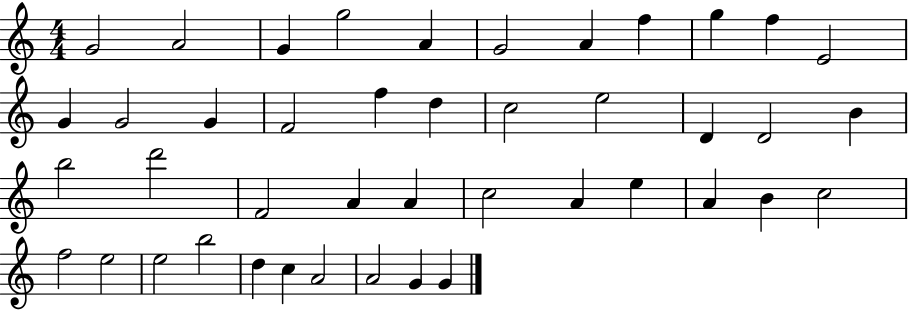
G4/h A4/h G4/q G5/h A4/q G4/h A4/q F5/q G5/q F5/q E4/h G4/q G4/h G4/q F4/h F5/q D5/q C5/h E5/h D4/q D4/h B4/q B5/h D6/h F4/h A4/q A4/q C5/h A4/q E5/q A4/q B4/q C5/h F5/h E5/h E5/h B5/h D5/q C5/q A4/h A4/h G4/q G4/q